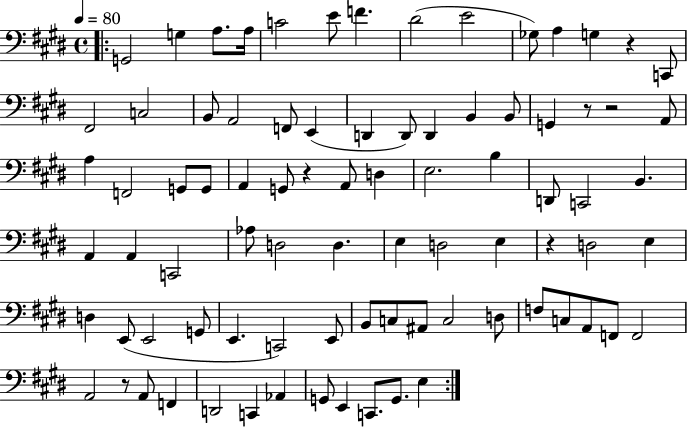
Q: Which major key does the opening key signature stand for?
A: E major